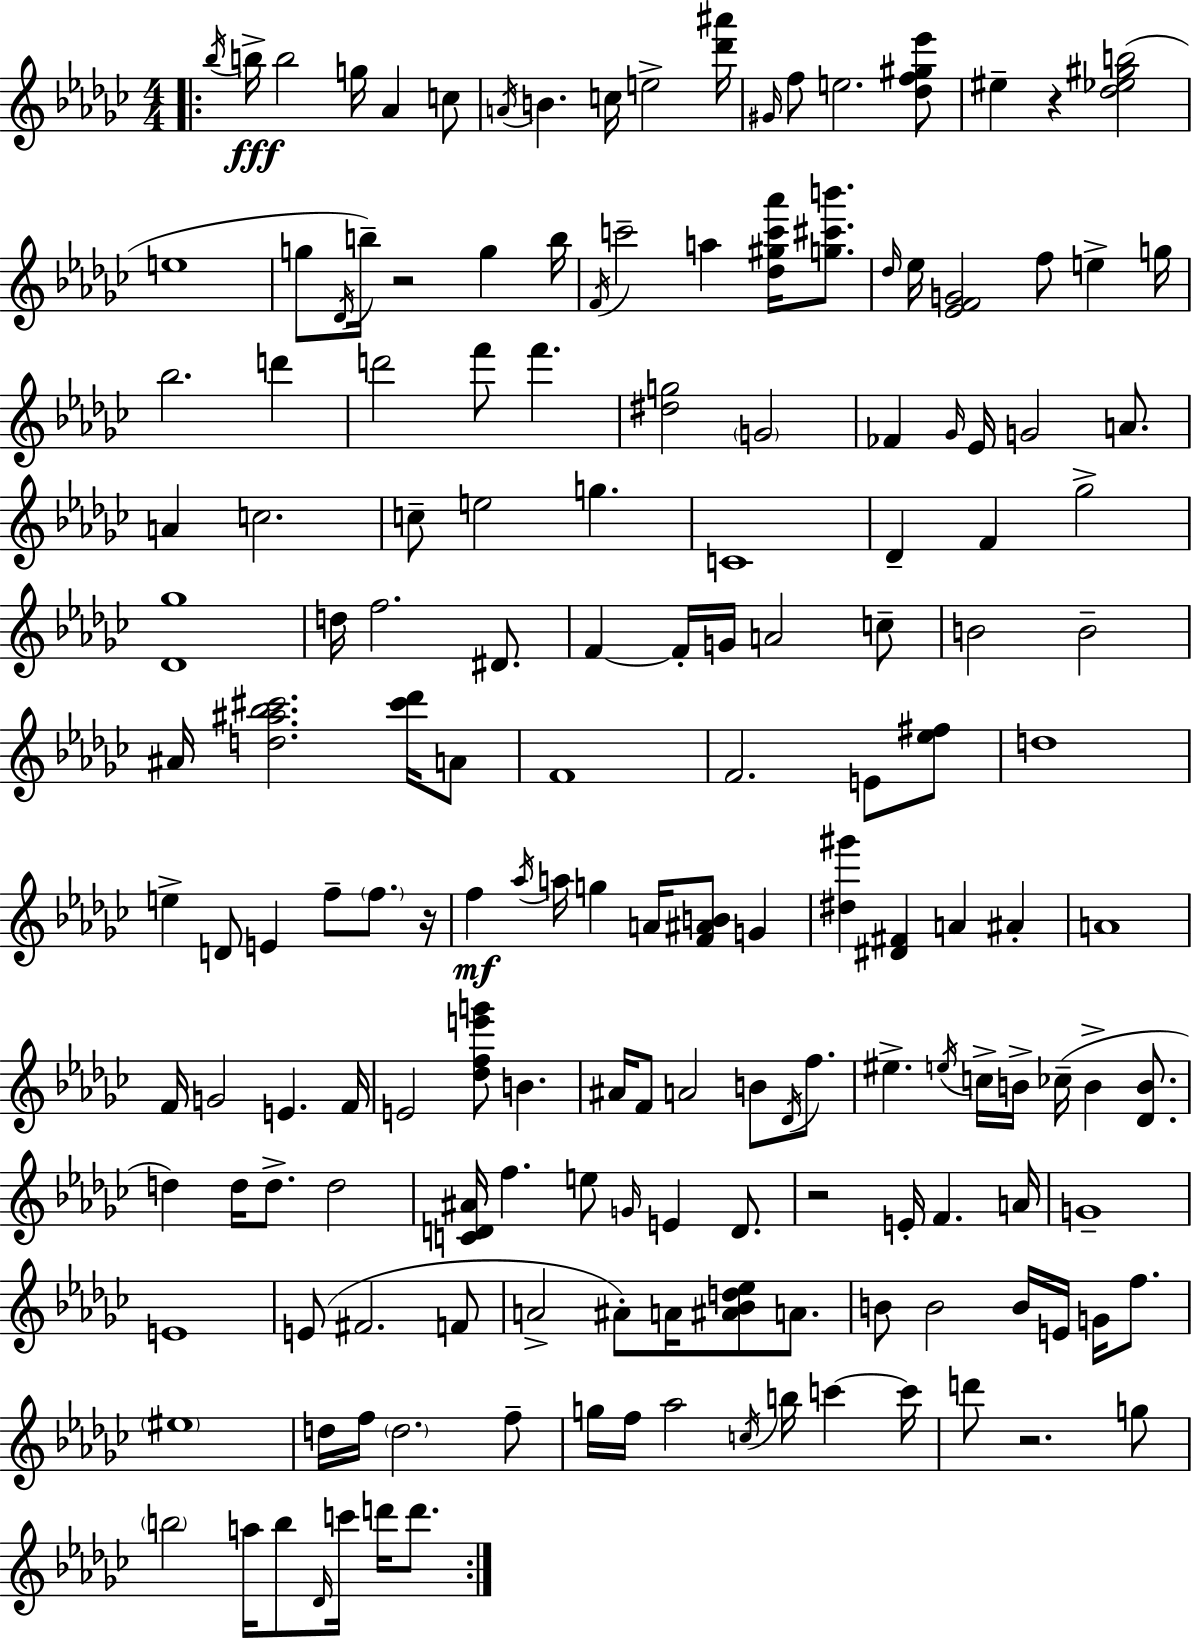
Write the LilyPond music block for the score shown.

{
  \clef treble
  \numericTimeSignature
  \time 4/4
  \key ees \minor
  \repeat volta 2 { \bar ".|:" \acciaccatura { bes''16 }\fff b''16-> b''2 g''16 aes'4 c''8 | \acciaccatura { a'16 } b'4. c''16 e''2-> <des''' ais'''>16 | \grace { gis'16 } f''8 e''2. <des'' f'' gis'' ees'''>8 | eis''4-- r4 <des'' ees'' gis'' b''>2( | \break e''1 | g''8 \acciaccatura { des'16 } b''16--) r2 g''4 b''16 | \acciaccatura { f'16 } c'''2-- a''4 <des'' gis'' c''' aes'''>16 <g'' cis''' b'''>8. | \grace { des''16 } ees''16 <ees' f' g'>2 f''8 e''4-> g''16 | \break bes''2. d'''4 | d'''2 f'''8 f'''4. | <dis'' g''>2 \parenthesize g'2 | fes'4 \grace { ges'16 } ees'16 g'2 a'8. | \break a'4 c''2. | c''8-- e''2 g''4. | c'1 | des'4-- f'4 ges''2-> | \break <des' ges''>1 | d''16 f''2. dis'8. | f'4~ f'16-. g'16 a'2 c''8-- | b'2 b'2-- | \break ais'16 <d'' ais'' bes'' cis'''>2. <cis''' des'''>16 a'8 | f'1 | f'2. e'8 <ees'' fis''>8 | d''1 | \break e''4-> d'8 e'4 f''8-- \parenthesize f''8. r16 | f''4\mf \acciaccatura { aes''16 } a''16 g''4 a'16 <f' ais' b'>8 g'4 | <dis'' gis'''>4 <dis' fis'>4 a'4 ais'4-. | a'1 | \break f'16 g'2 e'4. f'16 | e'2 <des'' f'' e''' g'''>8 b'4. | ais'16 f'8 a'2 b'8 \acciaccatura { des'16 } f''8. | eis''4.-> \acciaccatura { e''16 } c''16-> b'16-> ces''16--( b'4-> <des' b'>8. | \break d''4) d''16 d''8.-> d''2 | <c' d' ais'>16 f''4. e''8 \grace { g'16 } e'4 d'8. | r2 e'16-. f'4. a'16 | g'1-- | \break e'1 | e'8( fis'2. f'8 | a'2-> ais'8-.) a'16 <ais' bes' d'' ees''>8 a'8. | b'8 b'2 b'16 e'16 g'16 f''8. | \break \parenthesize eis''1 | d''16 f''16 \parenthesize d''2. f''8-- | g''16 f''16 aes''2 \acciaccatura { c''16 } b''16 c'''4~ c'''16 | d'''8 r2. g''8 | \break \parenthesize b''2 a''16 b''8 \grace { des'16 } c'''16 d'''16 d'''8. | }
}